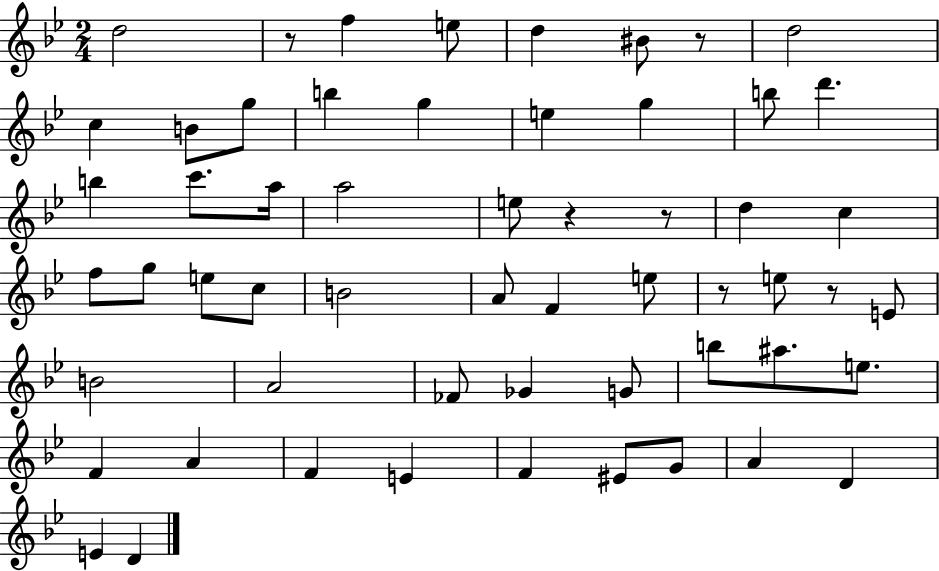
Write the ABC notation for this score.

X:1
T:
M:2/4
L:1/8
K:Bb
d4 | z f2 =e | d2 ^B z | d4 |
c2 =B g | =b2 g2 | =e2 g2 | =b d'3 |
=b2 c'3/2 a/2 | a4 | =e z2 z | d2 c2 |
f g =e c | =B4 | A F2 =e | z =e z =E |
=B4 | A4 | _F _G2 =G | =b ^a3/2 =e3/2 |
F2 A2 | F2 =E2 | F2 ^E G | A2 D2 |
=E2 D2 |]